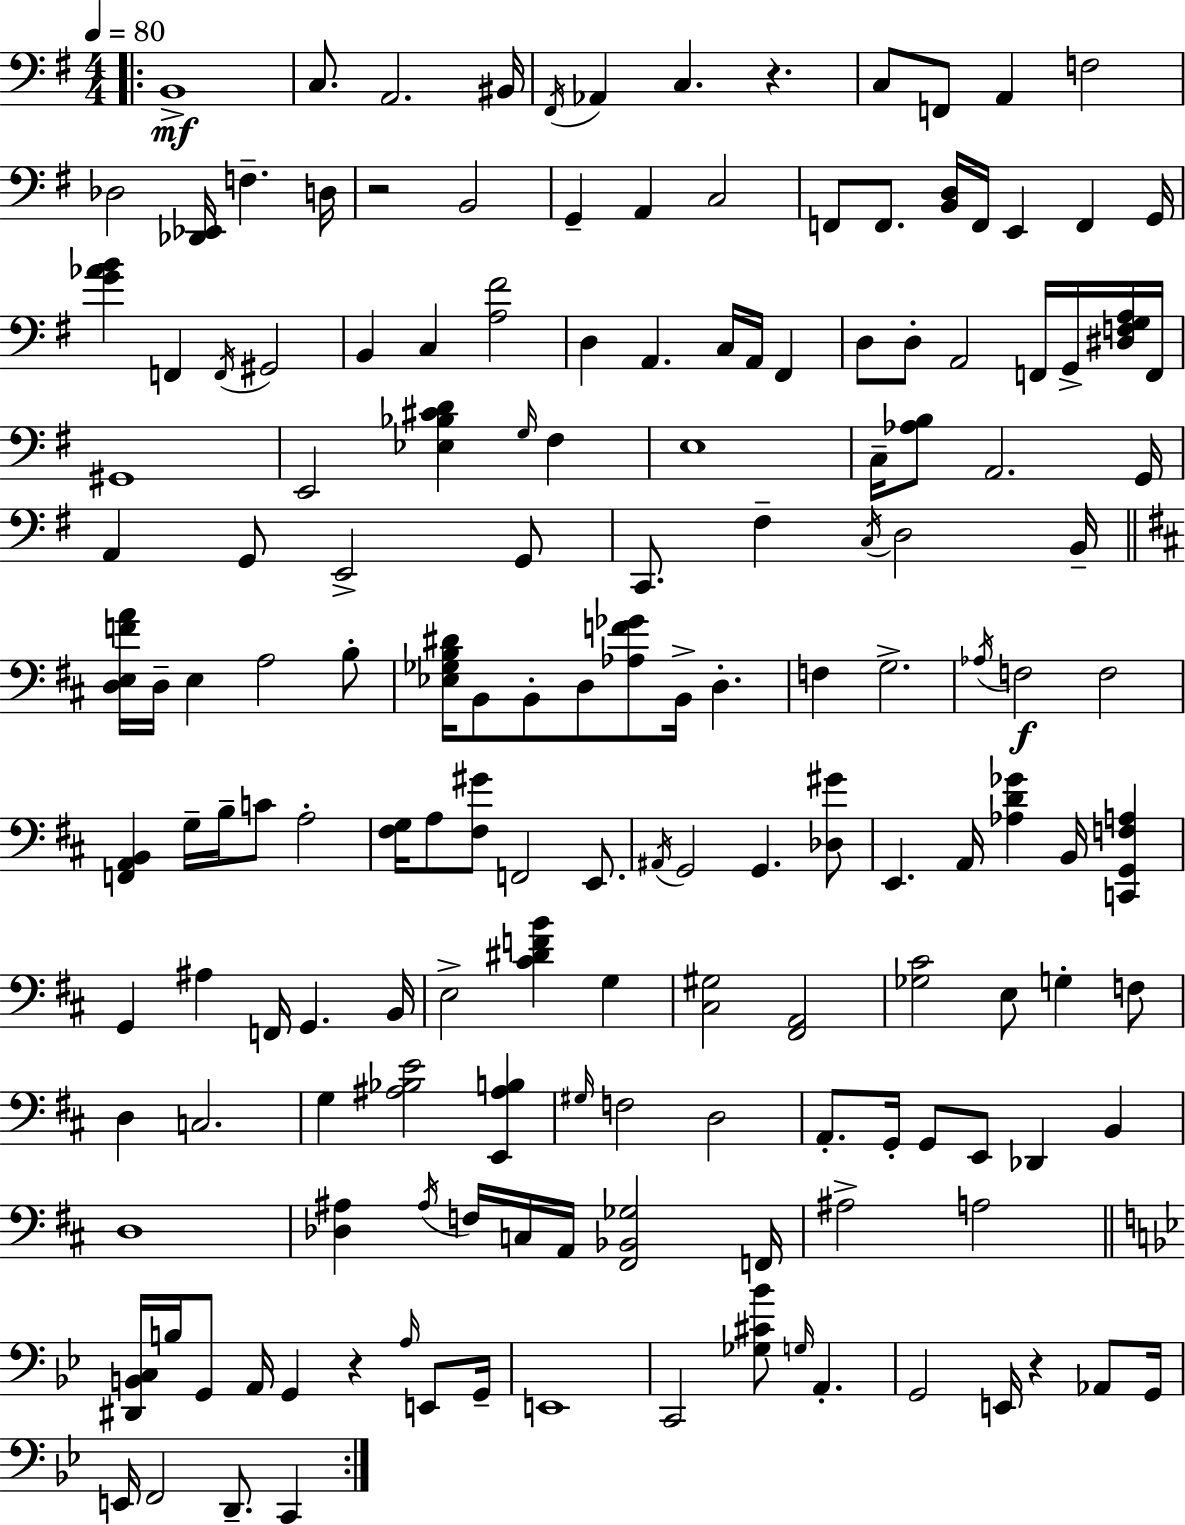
{
  \clef bass
  \numericTimeSignature
  \time 4/4
  \key e \minor
  \tempo 4 = 80
  \repeat volta 2 { \bar ".|:" b,1->\mf | c8. a,2. bis,16 | \acciaccatura { fis,16 } aes,4 c4. r4. | c8 f,8 a,4 f2 | \break des2 <des, ees,>16 f4.-- d16 | r2 b,2 | g,4-- a,4 c2 | f,8 f,8. <b, d>16 f,16 e,4 f,4 g,16 | \break <g' aes' b'>4 f,4 \acciaccatura { f,16 } gis,2 | b,4 c4 <a fis'>2 | d4 a,4. c16 a,16 fis,4 | d8 d8-. a,2 f,16 g,16-> <dis f g a>16 f,16 | \break gis,1 | e,2 <ees bes cis' d'>4 \grace { g16 } fis4 | e1 | c16-- <aes b>8 a,2. g,16 | \break a,4 g,8 e,2-> g,8 | c,8. fis4-- \acciaccatura { c16 } d2 b,16-- | \bar "||" \break \key d \major <d e f' a'>16 d16-- e4 a2 b8-. | <ees ges b dis'>16 b,8 b,8-. d8 <aes f' ges'>8 b,16-> d4.-. | f4 g2.-> | \acciaccatura { aes16 } f2\f f2 | \break <f, a, b,>4 g16-- b16-- c'8 a2-. | <fis g>16 a8 <fis gis'>8 f,2 e,8. | \acciaccatura { ais,16 } g,2 g,4. <des gis'>8 | e,4. a,16 <aes d' ges'>4 b,16 <c, g, f a>4 | \break g,4 ais4 f,16 g,4. b,16 | e2-> <cis' dis' f' b'>4 g4 | <cis gis>2 <fis, a,>2 | <ges cis'>2 e8 g4-. f8 | \break d4 c2. | g4 <ais bes e'>2 <e, ais b>4 | \grace { gis16 } f2 d2 | a,8.-. g,16-. g,8 e,8 des,4 b,4 | \break d1 | <des ais>4 \acciaccatura { ais16 } f16 c16 a,16 <fis, bes, ges>2 f,16 | ais2-> a2 | \bar "||" \break \key bes \major <dis, b, c>16 b16 g,8 a,16 g,4 r4 \grace { a16 } e,8 g,16-- | e,1 | c,2 <ges cis' bes'>8 \grace { g16 } a,4.-. | g,2 e,16 r4 aes,8 g,16 | \break e,16 f,2 d,8.-- c,4 | }
}